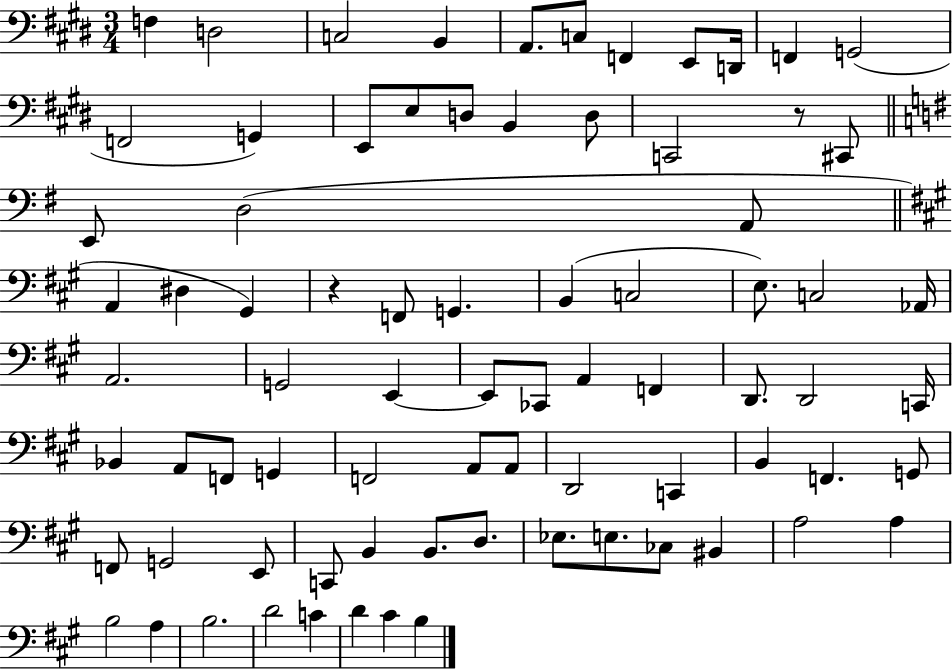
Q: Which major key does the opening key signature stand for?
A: E major